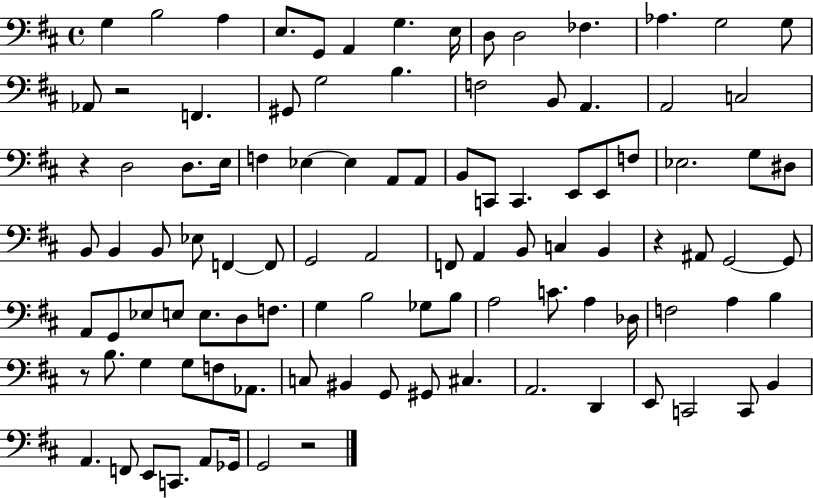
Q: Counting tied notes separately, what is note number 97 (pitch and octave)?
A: Gb2